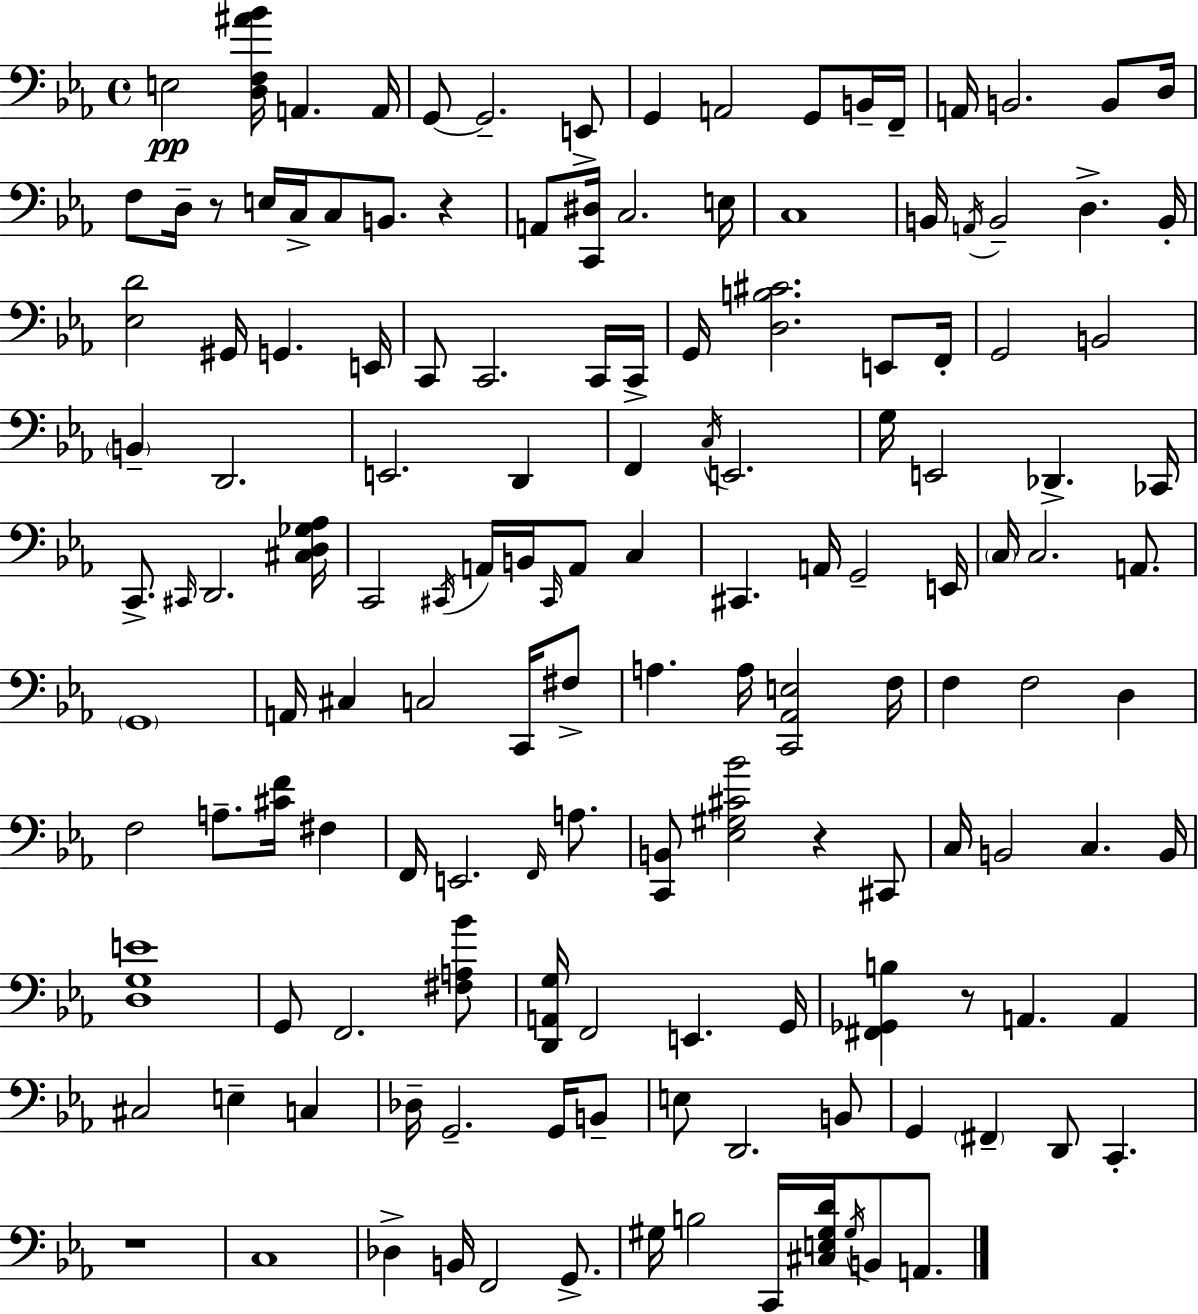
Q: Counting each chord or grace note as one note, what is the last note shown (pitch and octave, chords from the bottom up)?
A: A2